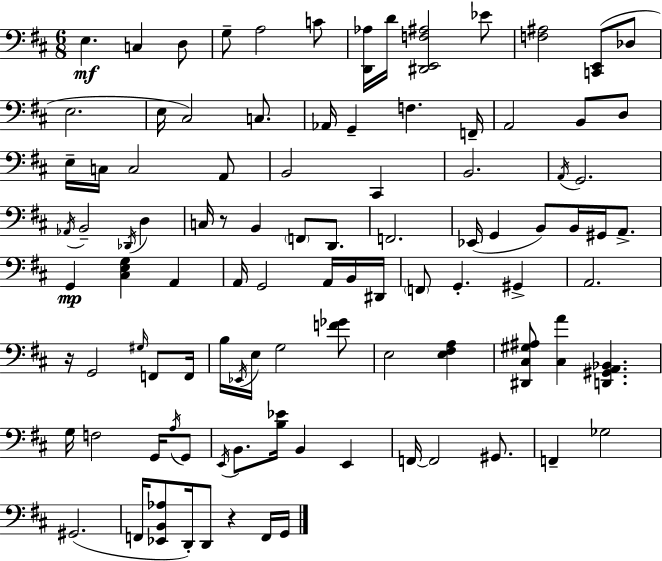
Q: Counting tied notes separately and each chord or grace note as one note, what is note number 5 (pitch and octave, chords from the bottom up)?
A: A3